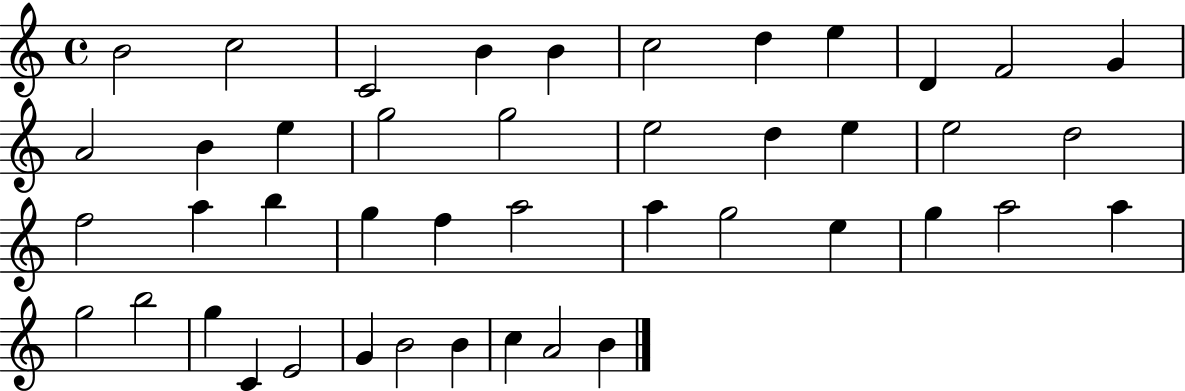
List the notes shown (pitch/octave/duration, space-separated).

B4/h C5/h C4/h B4/q B4/q C5/h D5/q E5/q D4/q F4/h G4/q A4/h B4/q E5/q G5/h G5/h E5/h D5/q E5/q E5/h D5/h F5/h A5/q B5/q G5/q F5/q A5/h A5/q G5/h E5/q G5/q A5/h A5/q G5/h B5/h G5/q C4/q E4/h G4/q B4/h B4/q C5/q A4/h B4/q